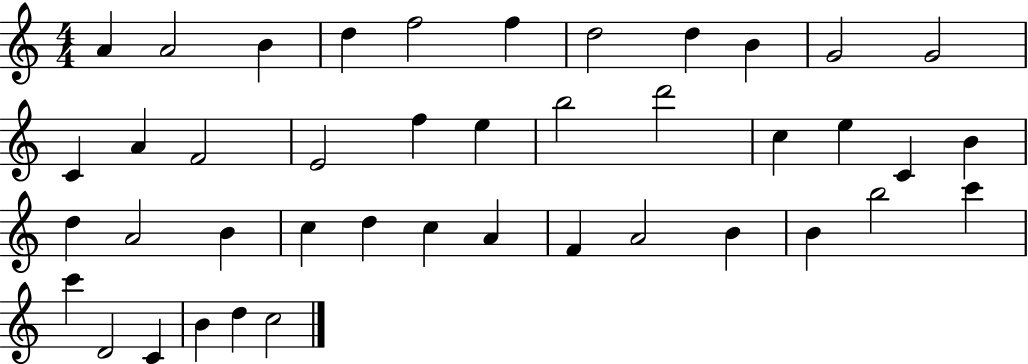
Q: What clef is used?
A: treble